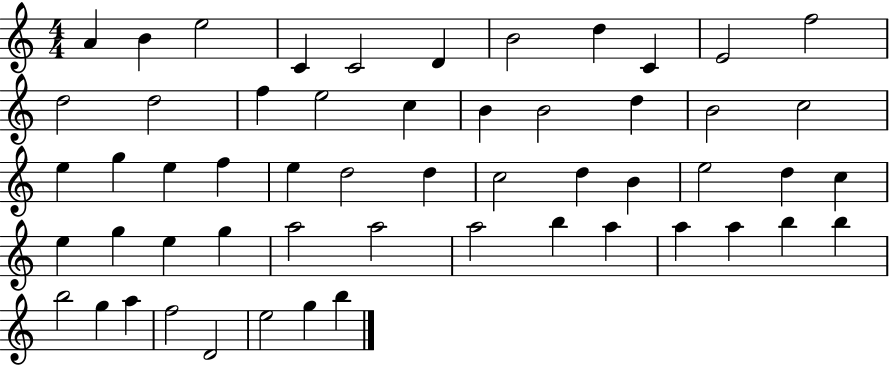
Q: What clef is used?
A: treble